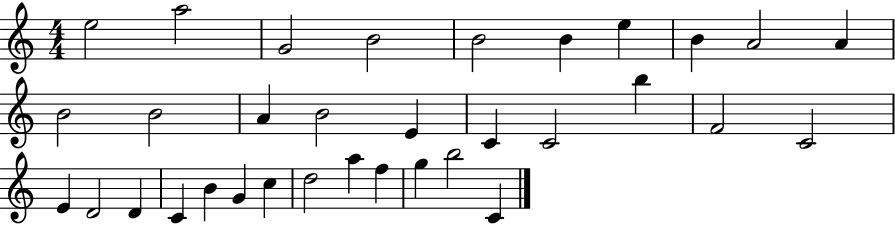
X:1
T:
M:4/4
L:1/8
K:C
e4 a4 | G4 B4 | B4 B2 e2 | B2 A4 A2 |
B4 B4 | A2 B4 E2 | C2 C4 b2 | F4 C4 |
E2 D4 D2 | C2 B2 G2 c2 | d4 a2 f2 | g2 b4 C2 |]